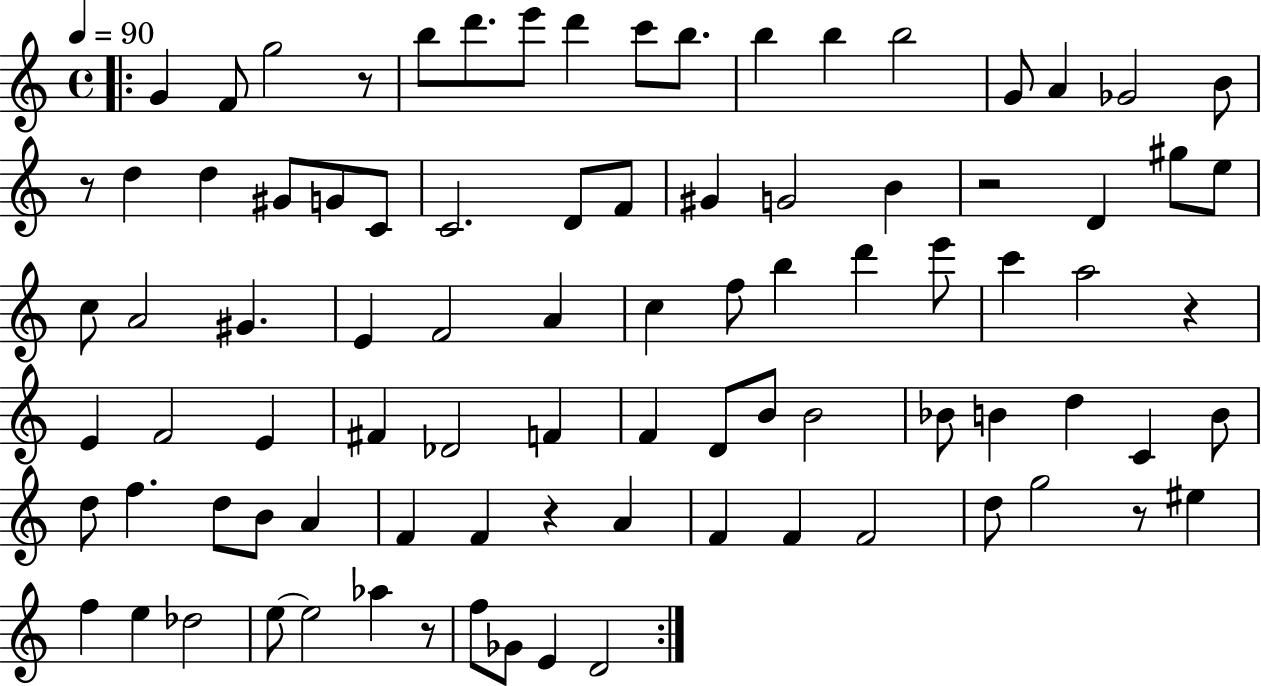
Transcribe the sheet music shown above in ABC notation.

X:1
T:
M:C
L:1/8
Q:1/4=90
K:C
|: G2 F g4 z | b d'3/2 e' d'2 c' b3/2 | b2 b2 b4 | G A2 _G4 B |
z d2 d2 ^G =G C | C6 D F | ^G2 =G4 B2 | z4 D2 ^g e |
c A4 ^G3 | E2 F4 A2 | c2 f b2 d'2 e' | c'2 a4 z2 |
E2 F4 E2 | ^F2 _D4 =F2 | F2 D B B4 | _B =B2 d2 C2 =B |
d f3 d B A2 | F2 F2 z2 A2 | F2 F2 F4 | d g4 z ^e2 |
f2 e2 _d4 | e- e4 _a2 z | f _G E2 D4 :|